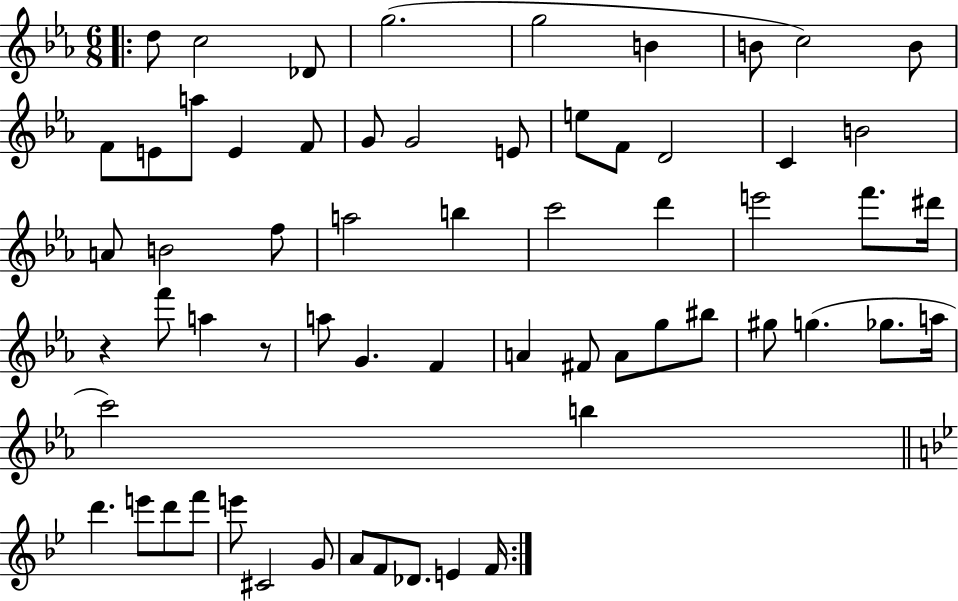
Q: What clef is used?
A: treble